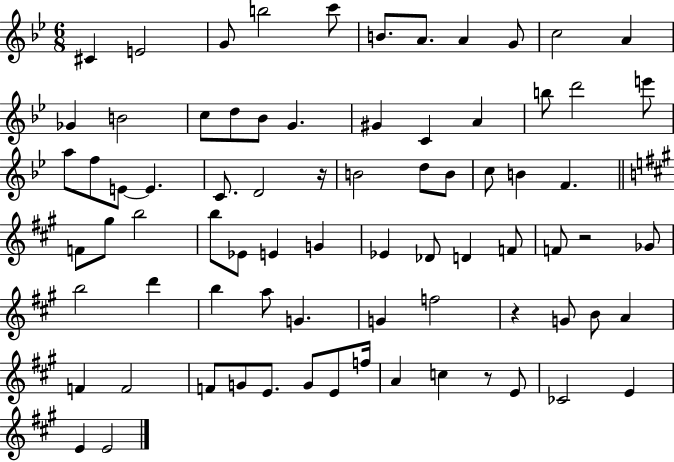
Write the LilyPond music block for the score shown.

{
  \clef treble
  \numericTimeSignature
  \time 6/8
  \key bes \major
  cis'4 e'2 | g'8 b''2 c'''8 | b'8. a'8. a'4 g'8 | c''2 a'4 | \break ges'4 b'2 | c''8 d''8 bes'8 g'4. | gis'4 c'4 a'4 | b''8 d'''2 e'''8 | \break a''8 f''8 e'8~ e'4. | c'8. d'2 r16 | b'2 d''8 b'8 | c''8 b'4 f'4. | \break \bar "||" \break \key a \major f'8 gis''8 b''2 | b''8 ees'8 e'4 g'4 | ees'4 des'8 d'4 f'8 | f'8 r2 ges'8 | \break b''2 d'''4 | b''4 a''8 g'4. | g'4 f''2 | r4 g'8 b'8 a'4 | \break f'4 f'2 | f'8 g'8 e'8. g'8 e'8 f''16 | a'4 c''4 r8 e'8 | ces'2 e'4 | \break e'4 e'2 | \bar "|."
}